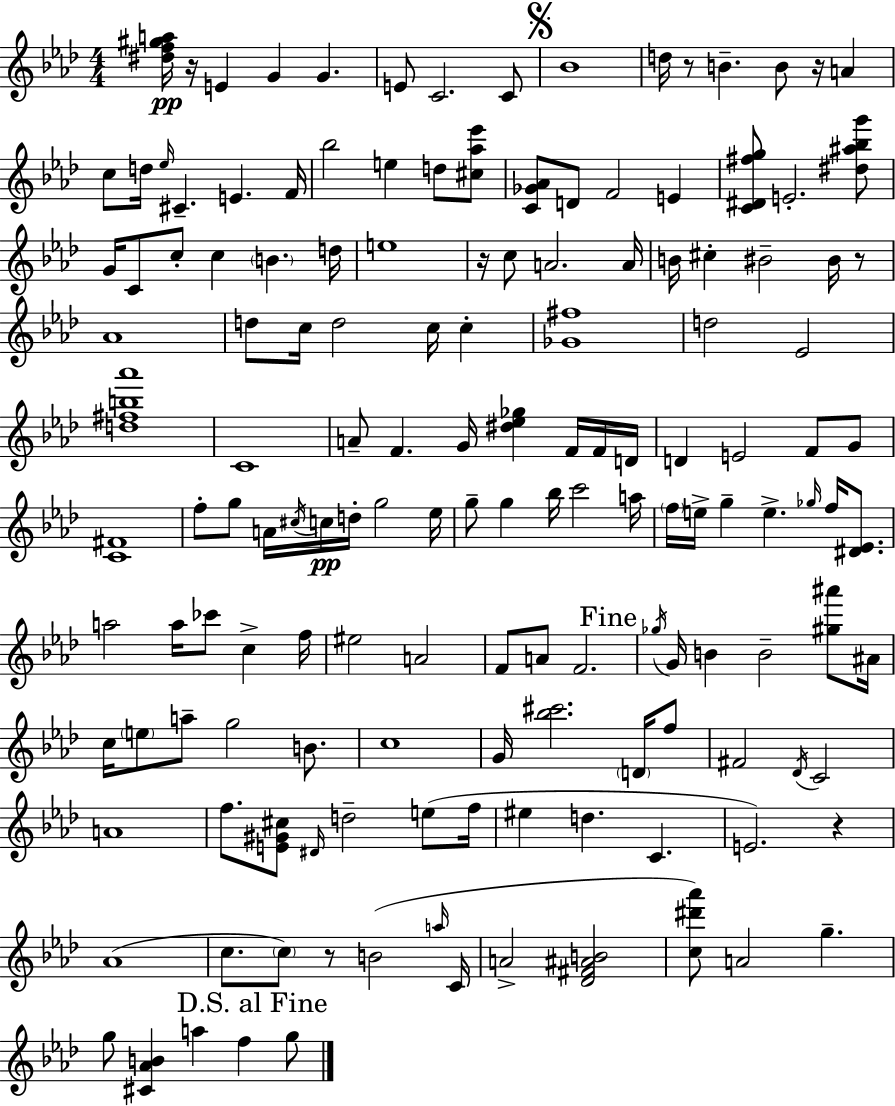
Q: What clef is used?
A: treble